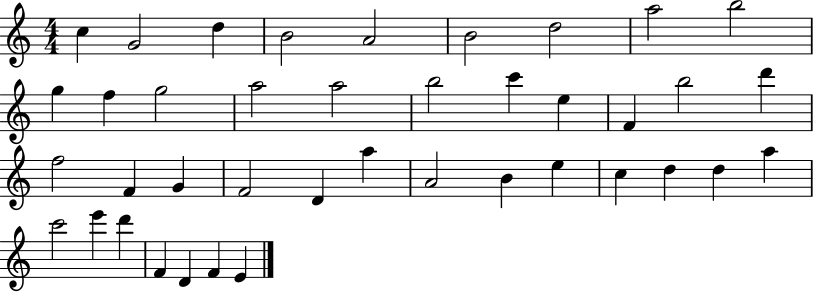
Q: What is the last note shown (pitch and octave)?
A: E4